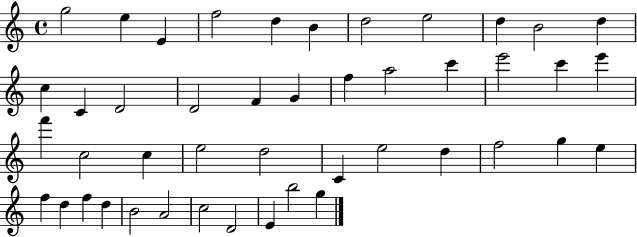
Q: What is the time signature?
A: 4/4